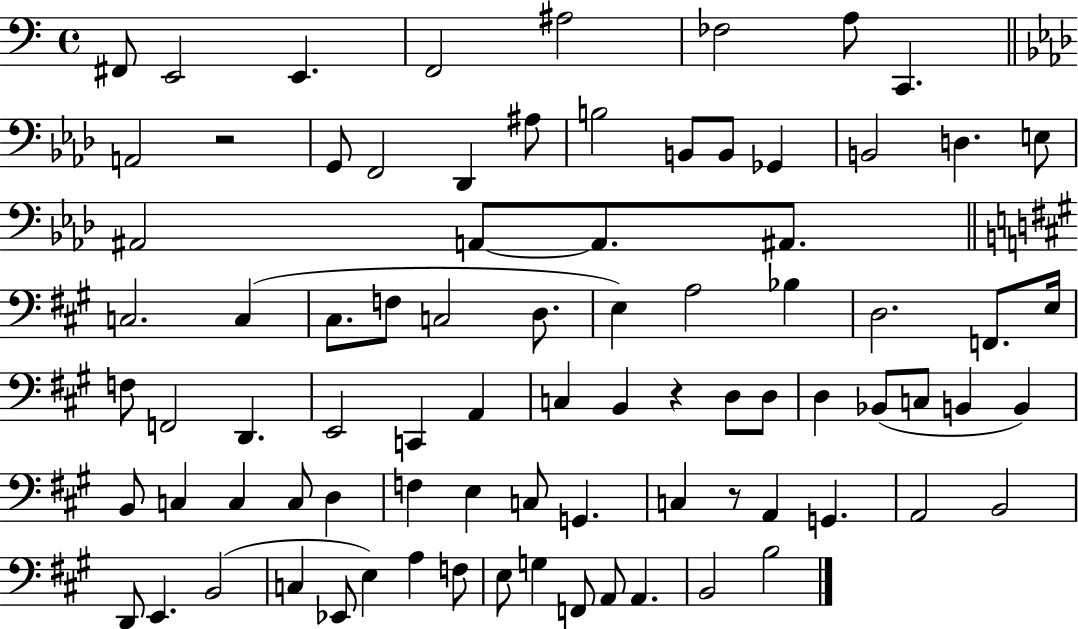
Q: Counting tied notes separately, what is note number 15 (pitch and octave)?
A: B2